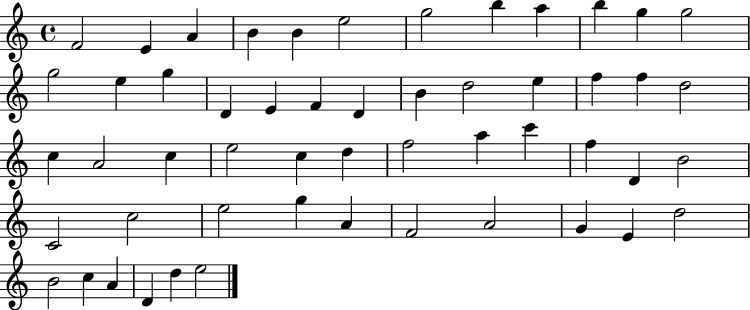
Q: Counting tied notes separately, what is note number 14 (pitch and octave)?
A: E5